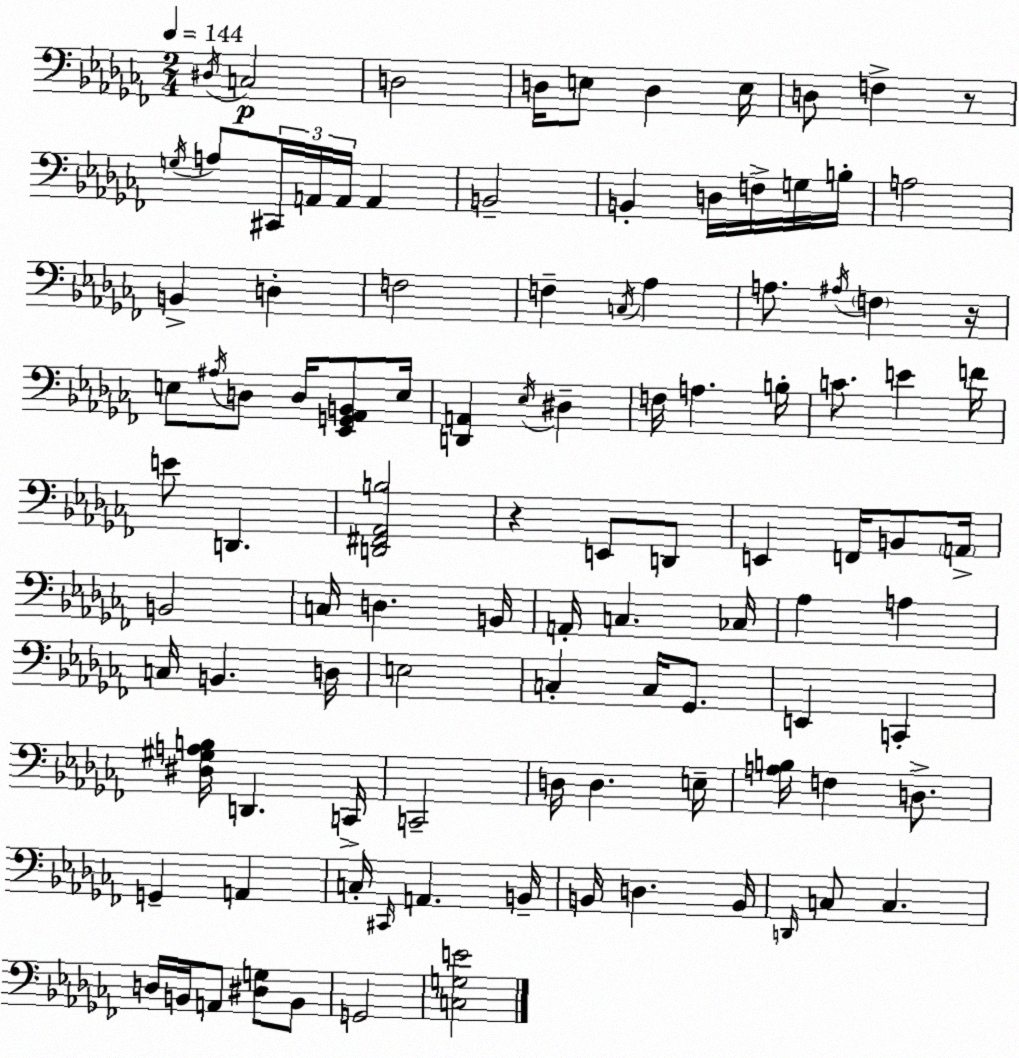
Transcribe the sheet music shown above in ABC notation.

X:1
T:
M:2/4
L:1/8
Q:1/4=144
K:Abm clef=bass
{/^D,/2} !p!=C,4 | =D,4 | =D,/2 =E, =D,2 =E,/2 | =D, !accent!=F,2 z |
{/=G,/2} =A, (3^C,,/2 =A,,/2 =A,,/2 =A,,2 | !tenuto!=B,,4 | .=B,,2 =D,/2 !accent!=F,/2 =G,/2 .=B,/2 | =A,4 |
!accent!=B,,2 .=D,2 | =F,4 | !tenuto!=F,2 {/=C,/2} A,2 | =A,3/2 {/^A,/2} =F,2 z/2 |
=E, {/^A,/2} =D, =D,/2 [_E,,=G,,_A,,=B,,] =E,/2 | [=D,,=A,,]2 {/E,/2} !tenuto!^D,2 | =F,/2 =A,3 .=B,/2 | =C3/2 =E2 =F/2 |
=E =D,,3 | [=D,,^F,,A,,=B,]4 | z2 =E,, =D,, | =E,,2 =F,,/2 =B,, !accent!=A,,/2 |
=B,,4 | =C,/2 =D,3 =B,,/2 | .=A,,/2 =C,3 _C,/2 | A,2 =A,2 |
=C,/2 =B,,3 =D,/2 | =E,4 | .=C,2 =C,/2 G,,3/2 | =E,,2 .=C,,2 |
[^D,^G,=A,=B,]/2 =D,,3 !accent!=C,,/2 | !tenuto!=C,,4 | =D,/2 =D,3 !tenuto!=E,/2 | [=A,=B,]/2 =F,2 !accent!=D,3/2 |
!tenuto!=G,,2 =A,,2 | .=C,/2 {^C,,/2} =A,,3 !tenuto!=B,,/2 | =B,,/2 =D,3 =B,,/2 | {=D,,/2} =C, =C,3 |
=D,/2 =B,,/2 =A,, [^D,=G,] =B,, | =G,,4 | [=C,=G,=E]4 |]